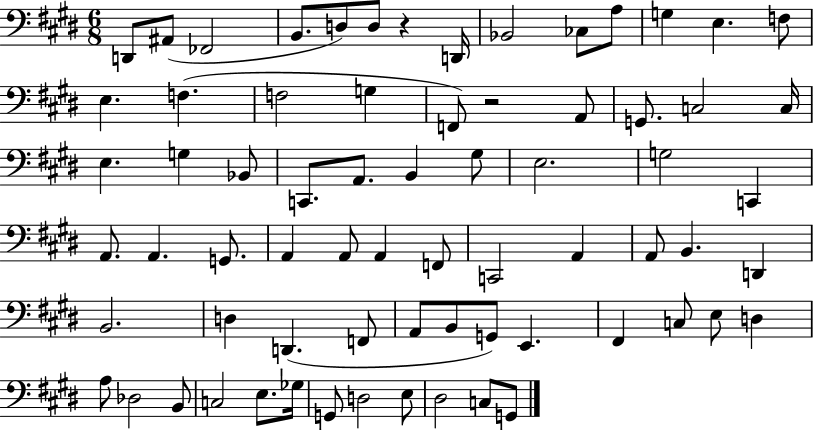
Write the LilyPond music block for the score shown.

{
  \clef bass
  \numericTimeSignature
  \time 6/8
  \key e \major
  d,8 ais,8( fes,2 | b,8. d8) d8 r4 d,16 | bes,2 ces8 a8 | g4 e4. f8 | \break e4. f4.( | f2 g4 | f,8) r2 a,8 | g,8. c2 c16 | \break e4. g4 bes,8 | c,8. a,8. b,4 gis8 | e2. | g2 c,4 | \break a,8. a,4. g,8. | a,4 a,8 a,4 f,8 | c,2 a,4 | a,8 b,4. d,4 | \break b,2. | d4 d,4.( f,8 | a,8 b,8 g,8) e,4. | fis,4 c8 e8 d4 | \break a8 des2 b,8 | c2 e8. ges16 | g,8 d2 e8 | dis2 c8 g,8 | \break \bar "|."
}